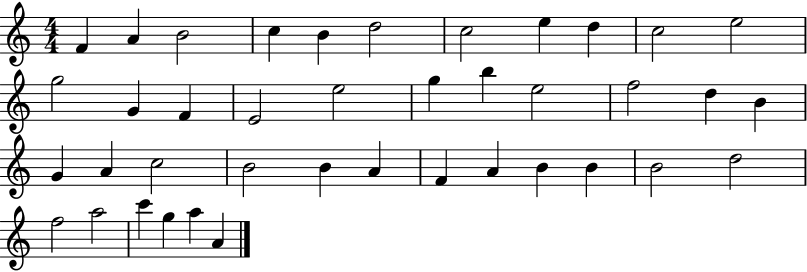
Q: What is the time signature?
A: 4/4